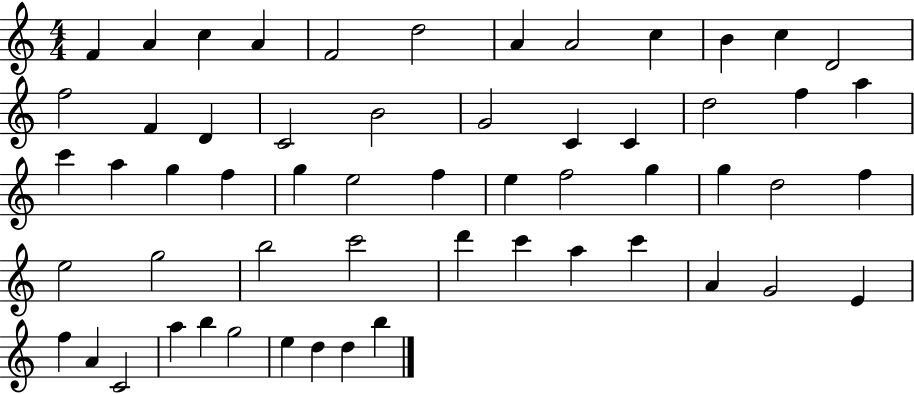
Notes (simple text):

F4/q A4/q C5/q A4/q F4/h D5/h A4/q A4/h C5/q B4/q C5/q D4/h F5/h F4/q D4/q C4/h B4/h G4/h C4/q C4/q D5/h F5/q A5/q C6/q A5/q G5/q F5/q G5/q E5/h F5/q E5/q F5/h G5/q G5/q D5/h F5/q E5/h G5/h B5/h C6/h D6/q C6/q A5/q C6/q A4/q G4/h E4/q F5/q A4/q C4/h A5/q B5/q G5/h E5/q D5/q D5/q B5/q